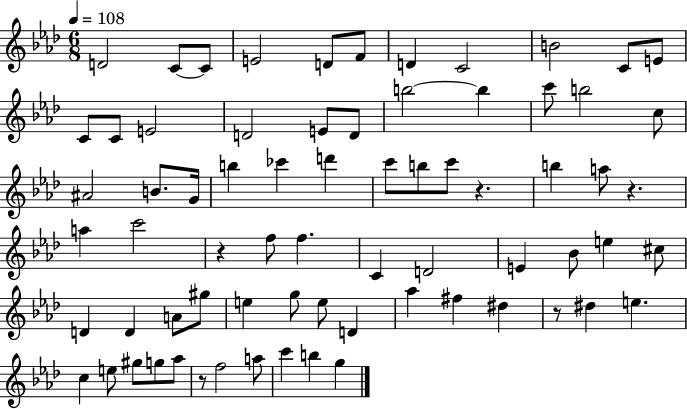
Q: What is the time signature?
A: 6/8